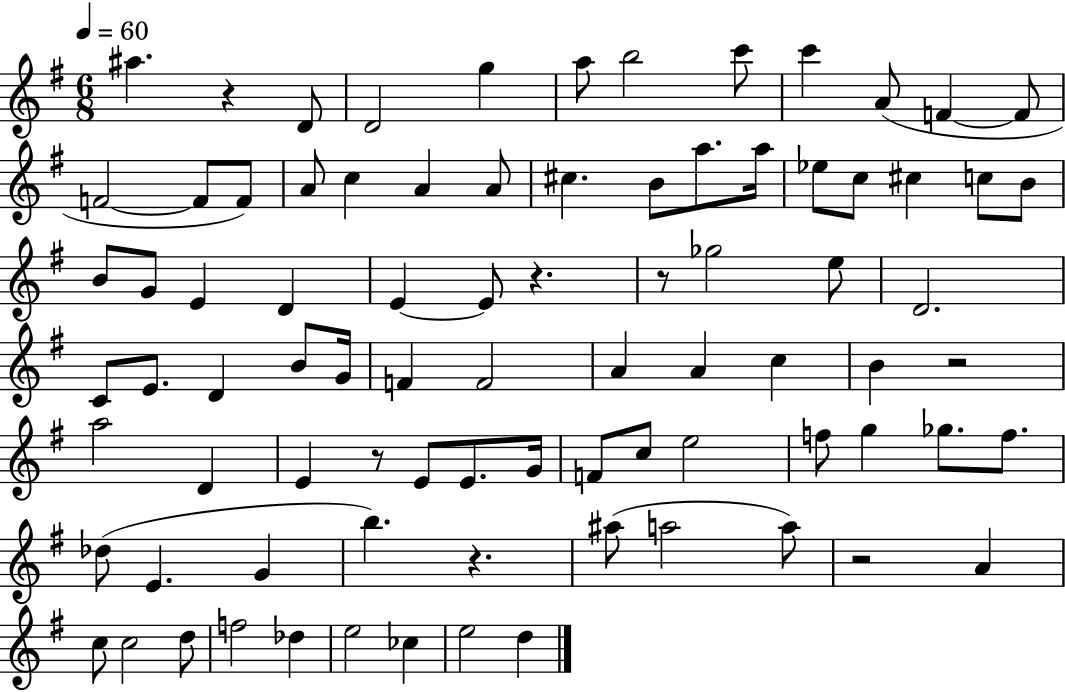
A#5/q. R/q D4/e D4/h G5/q A5/e B5/h C6/e C6/q A4/e F4/q F4/e F4/h F4/e F4/e A4/e C5/q A4/q A4/e C#5/q. B4/e A5/e. A5/s Eb5/e C5/e C#5/q C5/e B4/e B4/e G4/e E4/q D4/q E4/q E4/e R/q. R/e Gb5/h E5/e D4/h. C4/e E4/e. D4/q B4/e G4/s F4/q F4/h A4/q A4/q C5/q B4/q R/h A5/h D4/q E4/q R/e E4/e E4/e. G4/s F4/e C5/e E5/h F5/e G5/q Gb5/e. F5/e. Db5/e E4/q. G4/q B5/q. R/q. A#5/e A5/h A5/e R/h A4/q C5/e C5/h D5/e F5/h Db5/q E5/h Cb5/q E5/h D5/q